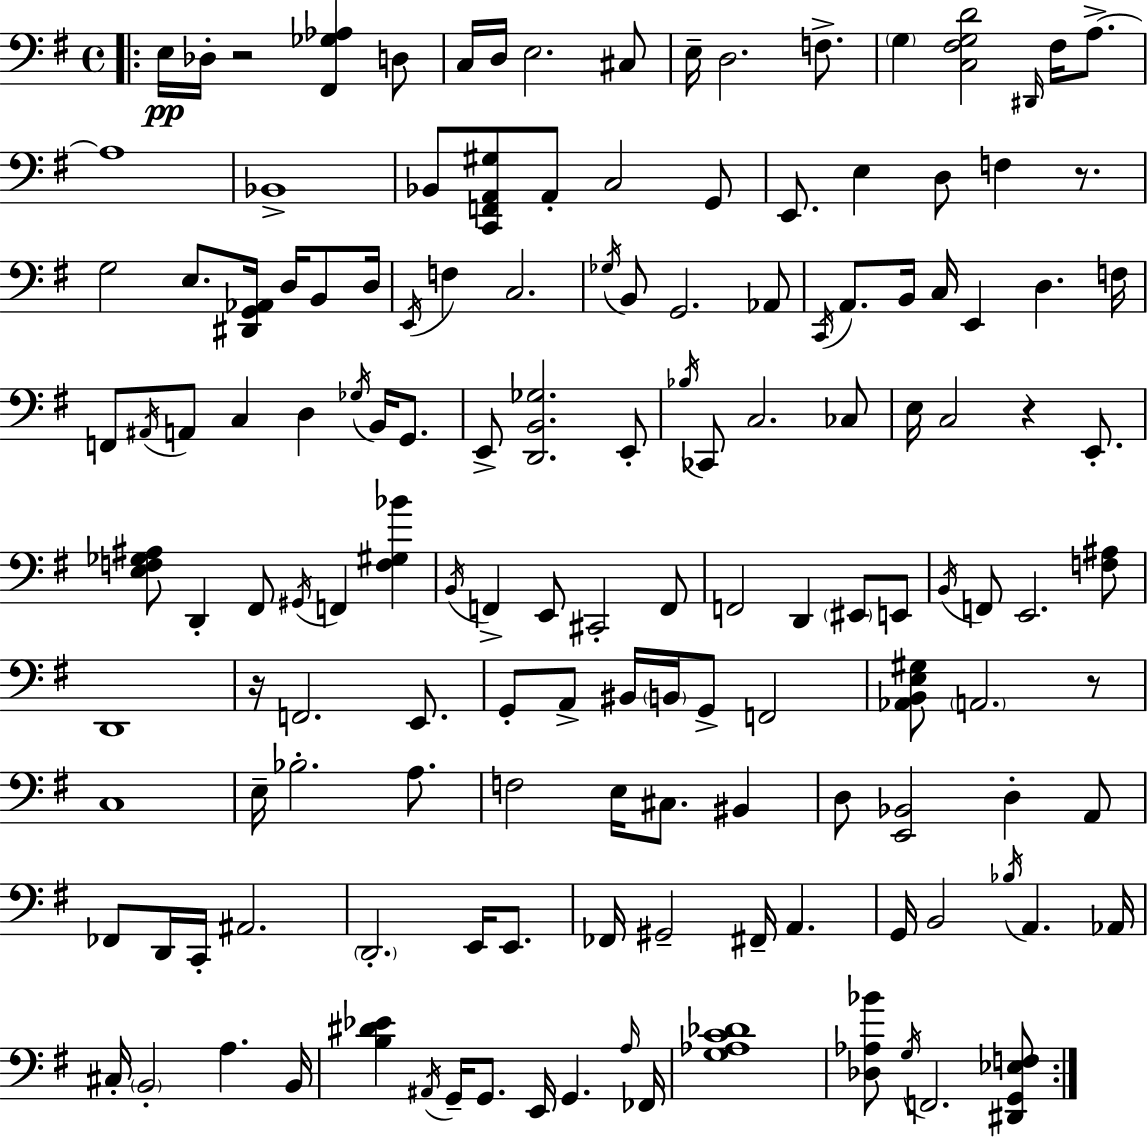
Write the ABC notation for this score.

X:1
T:
M:C
L:1/8
K:G clef=bass
|: !pp!E,/2 ._D,/2 z4 [F,,_G,_A,]2 =D, | C,/2 D,/2 E,6 ^C, | !tenuto!E,/2 D,6 !accent!=F,3/2 | G,2 [C,F,G,D]4 {^D,,/2} F,/2 !accent!A,3/2- |
A,8 | !accent!_B,,8 | _B,, [C,,=F,,A,,^G,] .A,, C,4 =G,, | E,,3/2 E,2 D, =F,2 z3/2 |
G,4 E,3/2 [^D,,G,,_A,,]/2 =D,/2 B,, =D,/2 | {/E,,/2} =F,2 C,6 | {/_G,/2} B,, =G,,6 _A,, | {/C,,/2} A,,3/2 B,,/2 C,/2 E,,2 D,3 =F,/2 |
=F,, {/^A,,/2} =A,, C,2 D,2 {/_G,/2} B,,/2 =G,,3/2 | !accent!E,, [D,,B,,_G,]6 .E,, | {/_B,/2} _C,, =C,6 _C, | E,/2 C,4 z2 .E,,3/2 |
[E,=F,_G,^A,] .D,,2 ^F,, {/^G,,/2} =F,,2 [=F,^G,_B]2 | {/B,,/2} !accent!=F,,2 E,, .^C,,4 =F,, | =F,,4 D,,2 ^E,, =E,, | {/B,,/2} =F,, E,,6 [=F,^A,] |
D,,8 | z/2 =F,,6 E,,3/2 | .G,, !accent!A,, ^B,,/2 =B,,/2 !accent!G,, =F,,4 | [_A,,B,,E,^G,] =A,,6 z |
C,8 | !tenuto!E,/2 ._B,6 A,3/2 | =F,4 E,/2 ^C,3/2 ^B,,2 | D, [E,,_B,,]4 .D,2 A,, |
_F,, D,,/2 .C,,/2 ^A,,6 | .D,,6 E,,/2 E,,3/2 | _F,,/2 !tenuto!^G,,4 !tenuto!^F,,/2 A,,3 | G,,/2 B,,4 {/_B,/2} A,,3 _A,,/2 |
.^C,/2 .B,,4 A,3 B,,/2 | [B,^D_E]2 {/^A,,/2} !tenuto!G,,/2 G,,3/2 =E,,/2 G,,3 {=A,/2} _F,,/2 | [G,_A,C_D]8 | [_D,_A,_B] {/G,/2} =F,,6 [^D,,G,,_E,=F,] :|